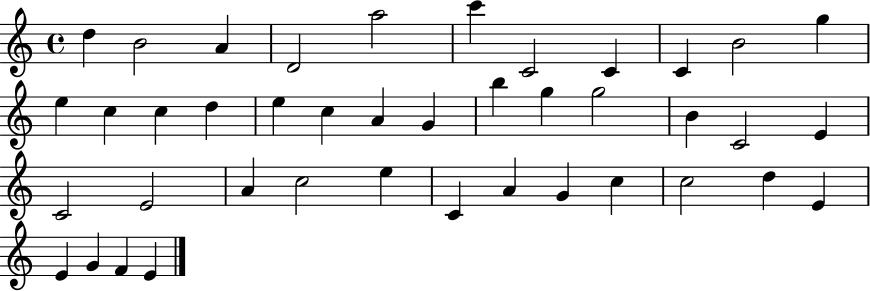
{
  \clef treble
  \time 4/4
  \defaultTimeSignature
  \key c \major
  d''4 b'2 a'4 | d'2 a''2 | c'''4 c'2 c'4 | c'4 b'2 g''4 | \break e''4 c''4 c''4 d''4 | e''4 c''4 a'4 g'4 | b''4 g''4 g''2 | b'4 c'2 e'4 | \break c'2 e'2 | a'4 c''2 e''4 | c'4 a'4 g'4 c''4 | c''2 d''4 e'4 | \break e'4 g'4 f'4 e'4 | \bar "|."
}